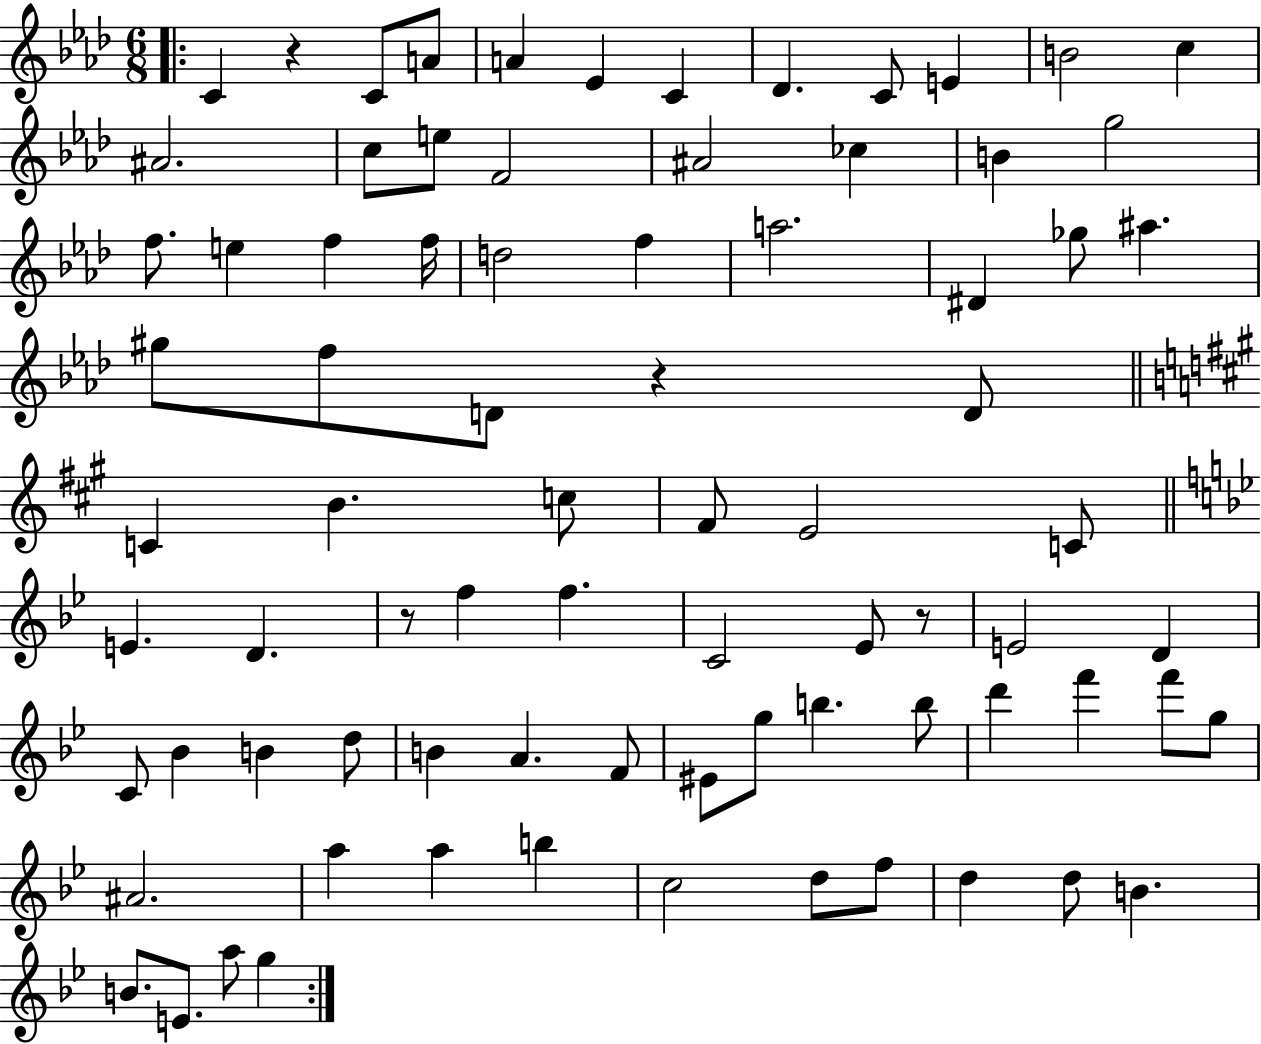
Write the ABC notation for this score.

X:1
T:
M:6/8
L:1/8
K:Ab
|: C2 z2 C =A | =A2 E2 C2 | D3 C =E2 | =B4 c2 |
^A6 | c =e F4 | ^A4 _c2 | =B2 g4 |
f3/2 =e2 f2 f/2 | =d4 f2 | =a6 | ^D2 _g ^a3 |
^g f =D z2 =D ||
K:A
=C2 B3 =c | F E4 =C ||
K:Gm
=E3 D3 | z f2 f3 | C4 E z | =E4 D2 |
C B2 =B2 d | =B2 A3 F | ^E g =b3 =b | d'2 f'2 f' g |
^A6 | a2 a2 =b2 | c4 d f | d2 d =B3 |
=B3/2 =E3/2 a g2 :|